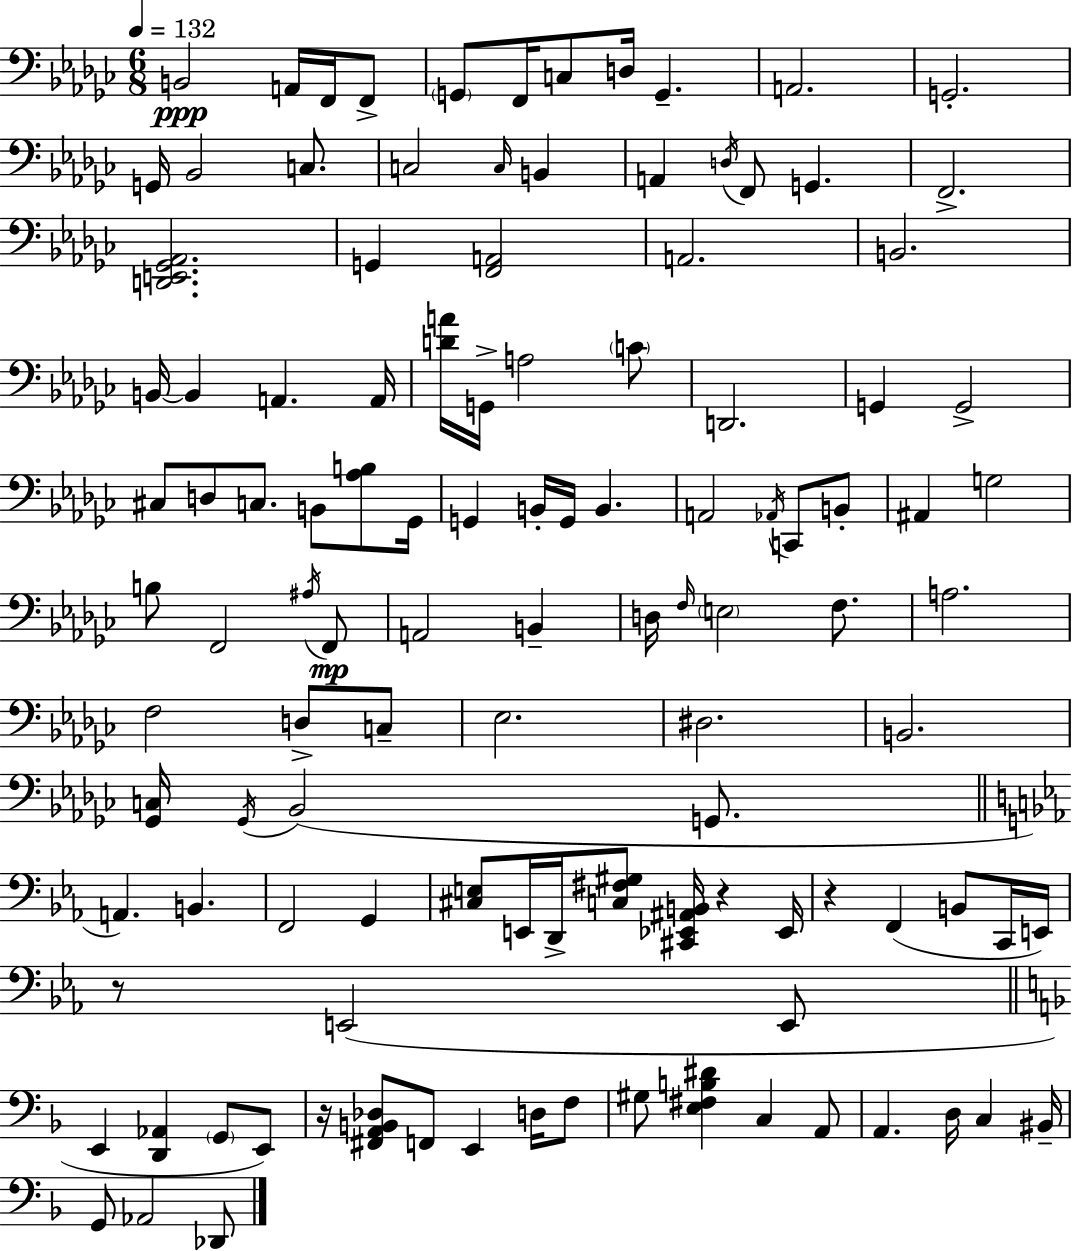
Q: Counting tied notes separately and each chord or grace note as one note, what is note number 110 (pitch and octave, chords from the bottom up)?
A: Ab2